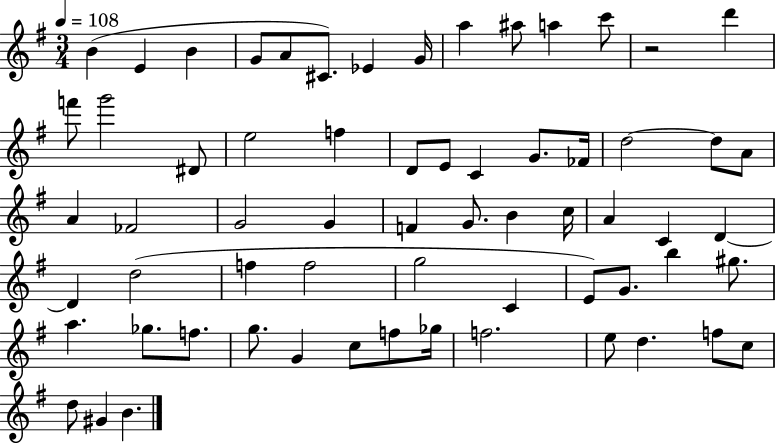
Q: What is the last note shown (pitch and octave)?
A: B4